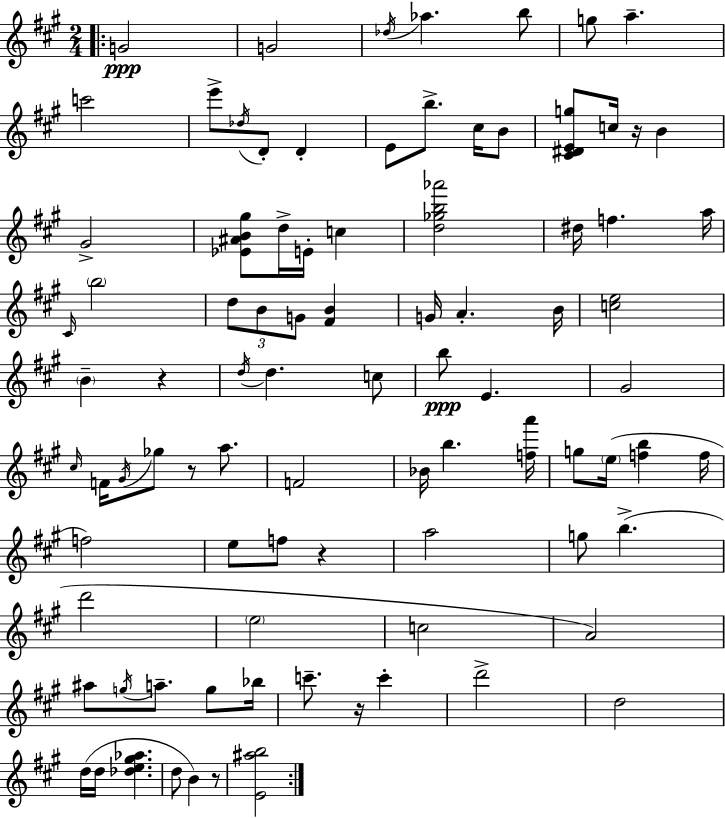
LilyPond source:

{
  \clef treble
  \numericTimeSignature
  \time 2/4
  \key a \major
  \repeat volta 2 { \bar ".|:" g'2\ppp | g'2 | \acciaccatura { des''16 } aes''4. b''8 | g''8 a''4.-- | \break c'''2 | e'''8-> \acciaccatura { des''16 } d'8-. d'4-. | e'8 b''8.-> cis''16 b'8 | <cis' dis' e' g''>8 c''16 r16 b'4 | \break gis'2-> | <ees' ais' b' gis''>8 d''16-> e'16-. c''4 | <d'' ges'' b'' aes'''>2 | dis''16 f''4. a''16 | \break \grace { cis'16 } \parenthesize b''2 | \tuplet 3/2 { d''8 b'8 g'8 } <fis' b'>4 | g'16 a'4.-. b'16 | <c'' e''>2 | \break \parenthesize b'4-- r4 | \acciaccatura { d''16 } d''4. c''8 | b''8\ppp e'4. | gis'2 | \break \grace { cis''16 } f'16 \acciaccatura { gis'16 } ges''8 r8 a''8. | f'2 | bes'16 b''4. <f'' a'''>16 | g''8 \parenthesize e''16( <f'' b''>4 f''16 | \break f''2) | e''8 f''8 r4 | a''2 | g''8 b''4.->( | \break d'''2 | \parenthesize e''2 | c''2 | a'2) | \break ais''8 \acciaccatura { g''16 } a''8.-- g''8 bes''16 | c'''8.-- r16 c'''4-. | d'''2-> | d''2 | \break d''16( d''16 <des'' e'' gis'' aes''>4. | d''8 b'4) r8 | <e' ais'' b''>2 | }
}